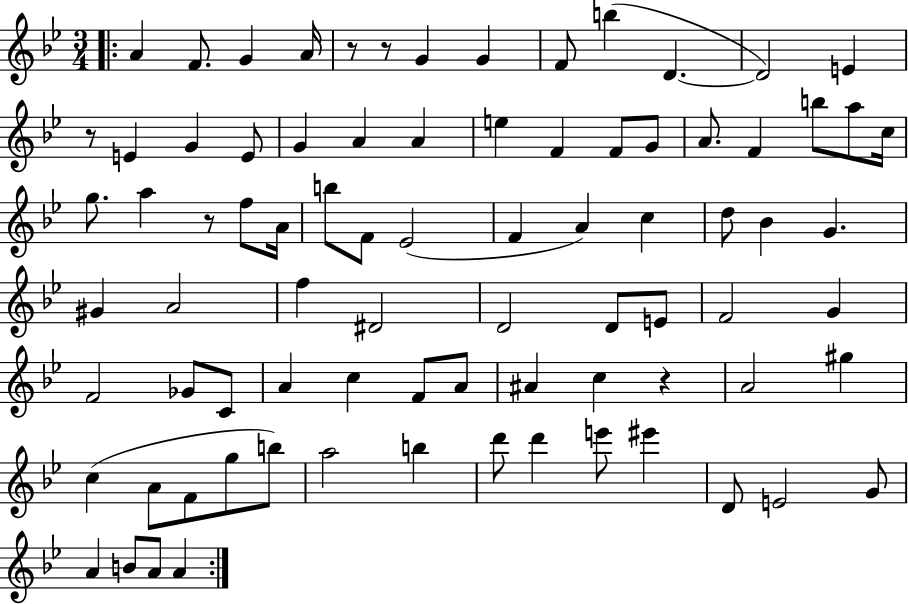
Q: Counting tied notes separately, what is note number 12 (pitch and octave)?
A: E4